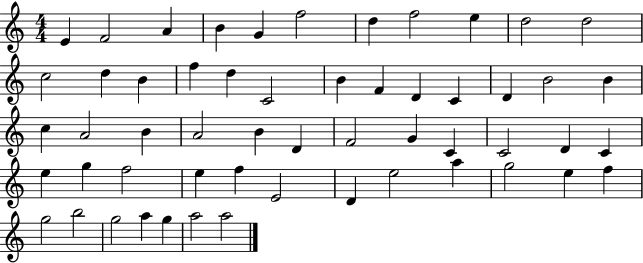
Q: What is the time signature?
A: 4/4